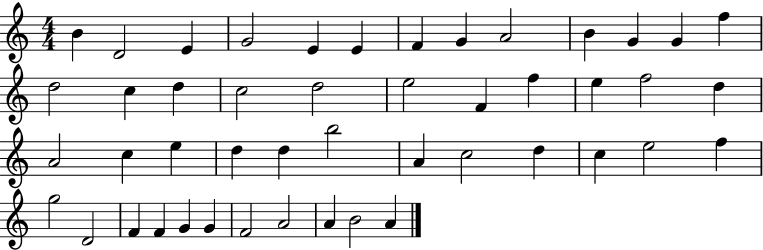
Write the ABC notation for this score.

X:1
T:
M:4/4
L:1/8
K:C
B2 D4 E2 | G4 E2 E2 | F2 G2 A4 | B2 G2 G2 f2 |
d4 c2 d2 | c4 d4 | e4 F2 f2 | e2 f4 d2 |
A4 c2 e2 | d2 d2 b4 | A2 c4 d2 | c2 e4 f2 |
g4 D4 | F2 F2 G2 G2 | F4 A4 | A2 B4 A2 |]